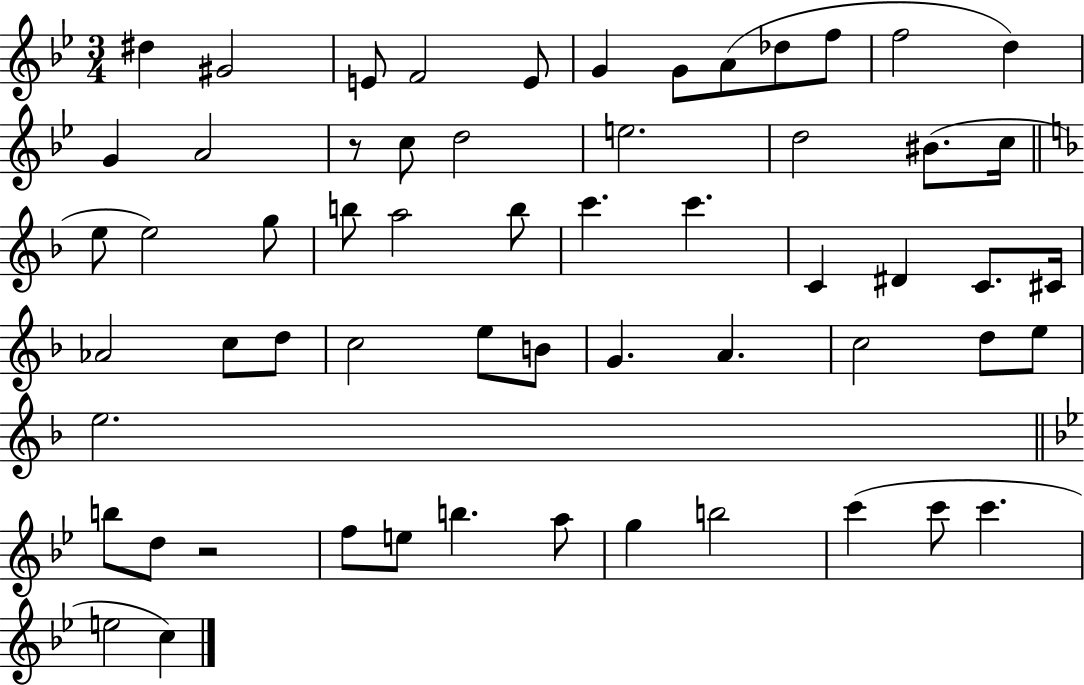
{
  \clef treble
  \numericTimeSignature
  \time 3/4
  \key bes \major
  dis''4 gis'2 | e'8 f'2 e'8 | g'4 g'8 a'8( des''8 f''8 | f''2 d''4) | \break g'4 a'2 | r8 c''8 d''2 | e''2. | d''2 bis'8.( c''16 | \break \bar "||" \break \key f \major e''8 e''2) g''8 | b''8 a''2 b''8 | c'''4. c'''4. | c'4 dis'4 c'8. cis'16 | \break aes'2 c''8 d''8 | c''2 e''8 b'8 | g'4. a'4. | c''2 d''8 e''8 | \break e''2. | \bar "||" \break \key bes \major b''8 d''8 r2 | f''8 e''8 b''4. a''8 | g''4 b''2 | c'''4( c'''8 c'''4. | \break e''2 c''4) | \bar "|."
}